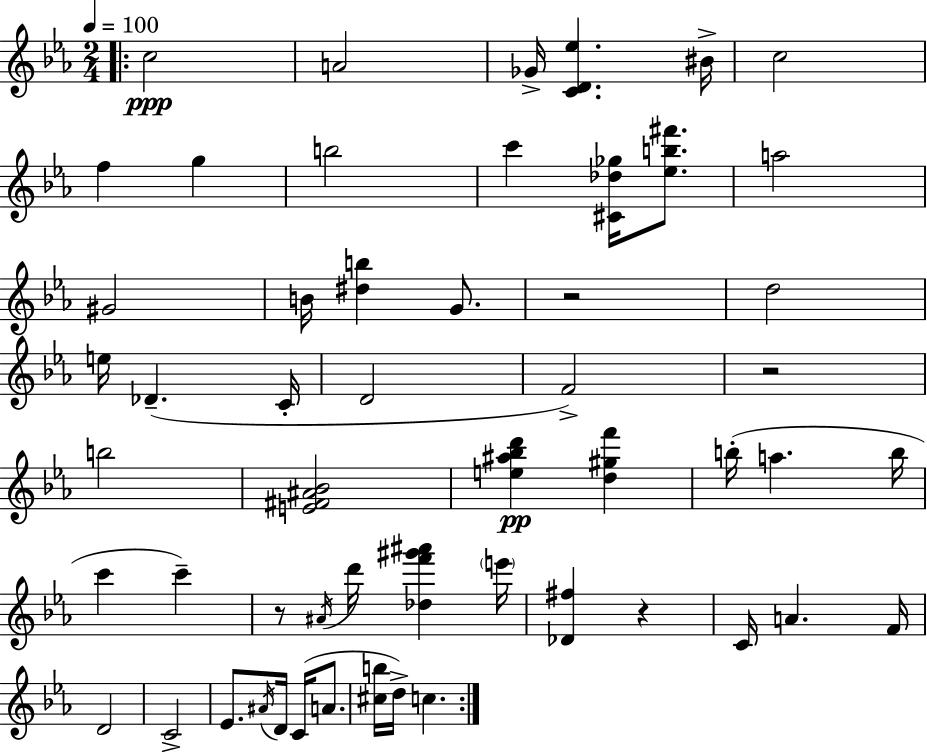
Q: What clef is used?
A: treble